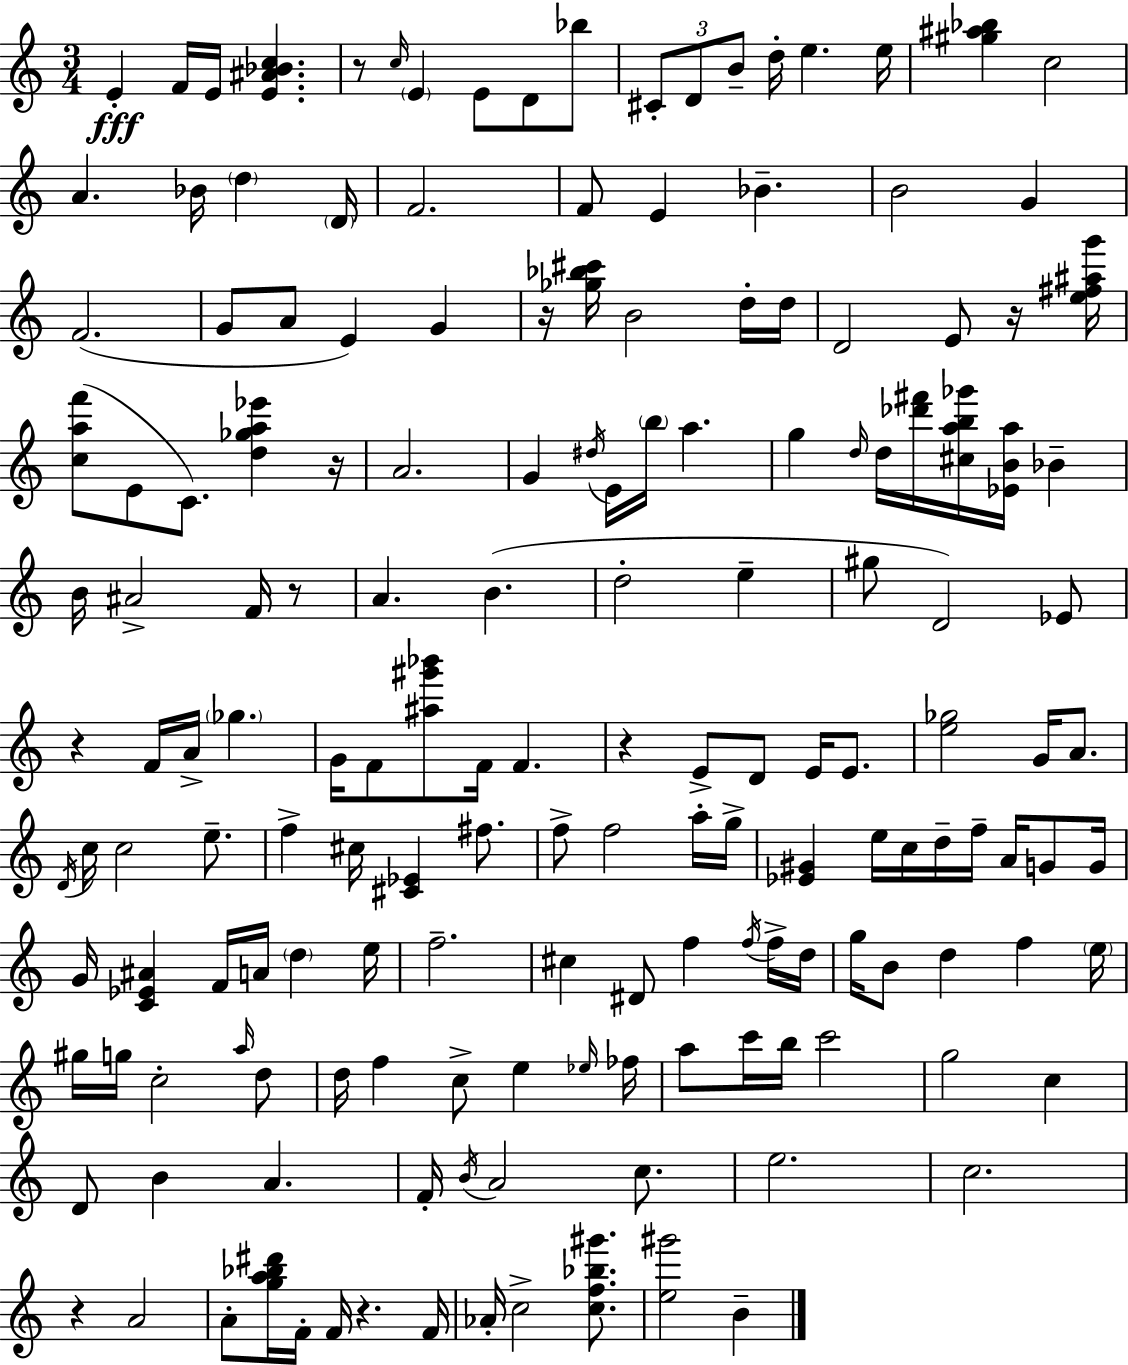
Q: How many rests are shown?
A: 9